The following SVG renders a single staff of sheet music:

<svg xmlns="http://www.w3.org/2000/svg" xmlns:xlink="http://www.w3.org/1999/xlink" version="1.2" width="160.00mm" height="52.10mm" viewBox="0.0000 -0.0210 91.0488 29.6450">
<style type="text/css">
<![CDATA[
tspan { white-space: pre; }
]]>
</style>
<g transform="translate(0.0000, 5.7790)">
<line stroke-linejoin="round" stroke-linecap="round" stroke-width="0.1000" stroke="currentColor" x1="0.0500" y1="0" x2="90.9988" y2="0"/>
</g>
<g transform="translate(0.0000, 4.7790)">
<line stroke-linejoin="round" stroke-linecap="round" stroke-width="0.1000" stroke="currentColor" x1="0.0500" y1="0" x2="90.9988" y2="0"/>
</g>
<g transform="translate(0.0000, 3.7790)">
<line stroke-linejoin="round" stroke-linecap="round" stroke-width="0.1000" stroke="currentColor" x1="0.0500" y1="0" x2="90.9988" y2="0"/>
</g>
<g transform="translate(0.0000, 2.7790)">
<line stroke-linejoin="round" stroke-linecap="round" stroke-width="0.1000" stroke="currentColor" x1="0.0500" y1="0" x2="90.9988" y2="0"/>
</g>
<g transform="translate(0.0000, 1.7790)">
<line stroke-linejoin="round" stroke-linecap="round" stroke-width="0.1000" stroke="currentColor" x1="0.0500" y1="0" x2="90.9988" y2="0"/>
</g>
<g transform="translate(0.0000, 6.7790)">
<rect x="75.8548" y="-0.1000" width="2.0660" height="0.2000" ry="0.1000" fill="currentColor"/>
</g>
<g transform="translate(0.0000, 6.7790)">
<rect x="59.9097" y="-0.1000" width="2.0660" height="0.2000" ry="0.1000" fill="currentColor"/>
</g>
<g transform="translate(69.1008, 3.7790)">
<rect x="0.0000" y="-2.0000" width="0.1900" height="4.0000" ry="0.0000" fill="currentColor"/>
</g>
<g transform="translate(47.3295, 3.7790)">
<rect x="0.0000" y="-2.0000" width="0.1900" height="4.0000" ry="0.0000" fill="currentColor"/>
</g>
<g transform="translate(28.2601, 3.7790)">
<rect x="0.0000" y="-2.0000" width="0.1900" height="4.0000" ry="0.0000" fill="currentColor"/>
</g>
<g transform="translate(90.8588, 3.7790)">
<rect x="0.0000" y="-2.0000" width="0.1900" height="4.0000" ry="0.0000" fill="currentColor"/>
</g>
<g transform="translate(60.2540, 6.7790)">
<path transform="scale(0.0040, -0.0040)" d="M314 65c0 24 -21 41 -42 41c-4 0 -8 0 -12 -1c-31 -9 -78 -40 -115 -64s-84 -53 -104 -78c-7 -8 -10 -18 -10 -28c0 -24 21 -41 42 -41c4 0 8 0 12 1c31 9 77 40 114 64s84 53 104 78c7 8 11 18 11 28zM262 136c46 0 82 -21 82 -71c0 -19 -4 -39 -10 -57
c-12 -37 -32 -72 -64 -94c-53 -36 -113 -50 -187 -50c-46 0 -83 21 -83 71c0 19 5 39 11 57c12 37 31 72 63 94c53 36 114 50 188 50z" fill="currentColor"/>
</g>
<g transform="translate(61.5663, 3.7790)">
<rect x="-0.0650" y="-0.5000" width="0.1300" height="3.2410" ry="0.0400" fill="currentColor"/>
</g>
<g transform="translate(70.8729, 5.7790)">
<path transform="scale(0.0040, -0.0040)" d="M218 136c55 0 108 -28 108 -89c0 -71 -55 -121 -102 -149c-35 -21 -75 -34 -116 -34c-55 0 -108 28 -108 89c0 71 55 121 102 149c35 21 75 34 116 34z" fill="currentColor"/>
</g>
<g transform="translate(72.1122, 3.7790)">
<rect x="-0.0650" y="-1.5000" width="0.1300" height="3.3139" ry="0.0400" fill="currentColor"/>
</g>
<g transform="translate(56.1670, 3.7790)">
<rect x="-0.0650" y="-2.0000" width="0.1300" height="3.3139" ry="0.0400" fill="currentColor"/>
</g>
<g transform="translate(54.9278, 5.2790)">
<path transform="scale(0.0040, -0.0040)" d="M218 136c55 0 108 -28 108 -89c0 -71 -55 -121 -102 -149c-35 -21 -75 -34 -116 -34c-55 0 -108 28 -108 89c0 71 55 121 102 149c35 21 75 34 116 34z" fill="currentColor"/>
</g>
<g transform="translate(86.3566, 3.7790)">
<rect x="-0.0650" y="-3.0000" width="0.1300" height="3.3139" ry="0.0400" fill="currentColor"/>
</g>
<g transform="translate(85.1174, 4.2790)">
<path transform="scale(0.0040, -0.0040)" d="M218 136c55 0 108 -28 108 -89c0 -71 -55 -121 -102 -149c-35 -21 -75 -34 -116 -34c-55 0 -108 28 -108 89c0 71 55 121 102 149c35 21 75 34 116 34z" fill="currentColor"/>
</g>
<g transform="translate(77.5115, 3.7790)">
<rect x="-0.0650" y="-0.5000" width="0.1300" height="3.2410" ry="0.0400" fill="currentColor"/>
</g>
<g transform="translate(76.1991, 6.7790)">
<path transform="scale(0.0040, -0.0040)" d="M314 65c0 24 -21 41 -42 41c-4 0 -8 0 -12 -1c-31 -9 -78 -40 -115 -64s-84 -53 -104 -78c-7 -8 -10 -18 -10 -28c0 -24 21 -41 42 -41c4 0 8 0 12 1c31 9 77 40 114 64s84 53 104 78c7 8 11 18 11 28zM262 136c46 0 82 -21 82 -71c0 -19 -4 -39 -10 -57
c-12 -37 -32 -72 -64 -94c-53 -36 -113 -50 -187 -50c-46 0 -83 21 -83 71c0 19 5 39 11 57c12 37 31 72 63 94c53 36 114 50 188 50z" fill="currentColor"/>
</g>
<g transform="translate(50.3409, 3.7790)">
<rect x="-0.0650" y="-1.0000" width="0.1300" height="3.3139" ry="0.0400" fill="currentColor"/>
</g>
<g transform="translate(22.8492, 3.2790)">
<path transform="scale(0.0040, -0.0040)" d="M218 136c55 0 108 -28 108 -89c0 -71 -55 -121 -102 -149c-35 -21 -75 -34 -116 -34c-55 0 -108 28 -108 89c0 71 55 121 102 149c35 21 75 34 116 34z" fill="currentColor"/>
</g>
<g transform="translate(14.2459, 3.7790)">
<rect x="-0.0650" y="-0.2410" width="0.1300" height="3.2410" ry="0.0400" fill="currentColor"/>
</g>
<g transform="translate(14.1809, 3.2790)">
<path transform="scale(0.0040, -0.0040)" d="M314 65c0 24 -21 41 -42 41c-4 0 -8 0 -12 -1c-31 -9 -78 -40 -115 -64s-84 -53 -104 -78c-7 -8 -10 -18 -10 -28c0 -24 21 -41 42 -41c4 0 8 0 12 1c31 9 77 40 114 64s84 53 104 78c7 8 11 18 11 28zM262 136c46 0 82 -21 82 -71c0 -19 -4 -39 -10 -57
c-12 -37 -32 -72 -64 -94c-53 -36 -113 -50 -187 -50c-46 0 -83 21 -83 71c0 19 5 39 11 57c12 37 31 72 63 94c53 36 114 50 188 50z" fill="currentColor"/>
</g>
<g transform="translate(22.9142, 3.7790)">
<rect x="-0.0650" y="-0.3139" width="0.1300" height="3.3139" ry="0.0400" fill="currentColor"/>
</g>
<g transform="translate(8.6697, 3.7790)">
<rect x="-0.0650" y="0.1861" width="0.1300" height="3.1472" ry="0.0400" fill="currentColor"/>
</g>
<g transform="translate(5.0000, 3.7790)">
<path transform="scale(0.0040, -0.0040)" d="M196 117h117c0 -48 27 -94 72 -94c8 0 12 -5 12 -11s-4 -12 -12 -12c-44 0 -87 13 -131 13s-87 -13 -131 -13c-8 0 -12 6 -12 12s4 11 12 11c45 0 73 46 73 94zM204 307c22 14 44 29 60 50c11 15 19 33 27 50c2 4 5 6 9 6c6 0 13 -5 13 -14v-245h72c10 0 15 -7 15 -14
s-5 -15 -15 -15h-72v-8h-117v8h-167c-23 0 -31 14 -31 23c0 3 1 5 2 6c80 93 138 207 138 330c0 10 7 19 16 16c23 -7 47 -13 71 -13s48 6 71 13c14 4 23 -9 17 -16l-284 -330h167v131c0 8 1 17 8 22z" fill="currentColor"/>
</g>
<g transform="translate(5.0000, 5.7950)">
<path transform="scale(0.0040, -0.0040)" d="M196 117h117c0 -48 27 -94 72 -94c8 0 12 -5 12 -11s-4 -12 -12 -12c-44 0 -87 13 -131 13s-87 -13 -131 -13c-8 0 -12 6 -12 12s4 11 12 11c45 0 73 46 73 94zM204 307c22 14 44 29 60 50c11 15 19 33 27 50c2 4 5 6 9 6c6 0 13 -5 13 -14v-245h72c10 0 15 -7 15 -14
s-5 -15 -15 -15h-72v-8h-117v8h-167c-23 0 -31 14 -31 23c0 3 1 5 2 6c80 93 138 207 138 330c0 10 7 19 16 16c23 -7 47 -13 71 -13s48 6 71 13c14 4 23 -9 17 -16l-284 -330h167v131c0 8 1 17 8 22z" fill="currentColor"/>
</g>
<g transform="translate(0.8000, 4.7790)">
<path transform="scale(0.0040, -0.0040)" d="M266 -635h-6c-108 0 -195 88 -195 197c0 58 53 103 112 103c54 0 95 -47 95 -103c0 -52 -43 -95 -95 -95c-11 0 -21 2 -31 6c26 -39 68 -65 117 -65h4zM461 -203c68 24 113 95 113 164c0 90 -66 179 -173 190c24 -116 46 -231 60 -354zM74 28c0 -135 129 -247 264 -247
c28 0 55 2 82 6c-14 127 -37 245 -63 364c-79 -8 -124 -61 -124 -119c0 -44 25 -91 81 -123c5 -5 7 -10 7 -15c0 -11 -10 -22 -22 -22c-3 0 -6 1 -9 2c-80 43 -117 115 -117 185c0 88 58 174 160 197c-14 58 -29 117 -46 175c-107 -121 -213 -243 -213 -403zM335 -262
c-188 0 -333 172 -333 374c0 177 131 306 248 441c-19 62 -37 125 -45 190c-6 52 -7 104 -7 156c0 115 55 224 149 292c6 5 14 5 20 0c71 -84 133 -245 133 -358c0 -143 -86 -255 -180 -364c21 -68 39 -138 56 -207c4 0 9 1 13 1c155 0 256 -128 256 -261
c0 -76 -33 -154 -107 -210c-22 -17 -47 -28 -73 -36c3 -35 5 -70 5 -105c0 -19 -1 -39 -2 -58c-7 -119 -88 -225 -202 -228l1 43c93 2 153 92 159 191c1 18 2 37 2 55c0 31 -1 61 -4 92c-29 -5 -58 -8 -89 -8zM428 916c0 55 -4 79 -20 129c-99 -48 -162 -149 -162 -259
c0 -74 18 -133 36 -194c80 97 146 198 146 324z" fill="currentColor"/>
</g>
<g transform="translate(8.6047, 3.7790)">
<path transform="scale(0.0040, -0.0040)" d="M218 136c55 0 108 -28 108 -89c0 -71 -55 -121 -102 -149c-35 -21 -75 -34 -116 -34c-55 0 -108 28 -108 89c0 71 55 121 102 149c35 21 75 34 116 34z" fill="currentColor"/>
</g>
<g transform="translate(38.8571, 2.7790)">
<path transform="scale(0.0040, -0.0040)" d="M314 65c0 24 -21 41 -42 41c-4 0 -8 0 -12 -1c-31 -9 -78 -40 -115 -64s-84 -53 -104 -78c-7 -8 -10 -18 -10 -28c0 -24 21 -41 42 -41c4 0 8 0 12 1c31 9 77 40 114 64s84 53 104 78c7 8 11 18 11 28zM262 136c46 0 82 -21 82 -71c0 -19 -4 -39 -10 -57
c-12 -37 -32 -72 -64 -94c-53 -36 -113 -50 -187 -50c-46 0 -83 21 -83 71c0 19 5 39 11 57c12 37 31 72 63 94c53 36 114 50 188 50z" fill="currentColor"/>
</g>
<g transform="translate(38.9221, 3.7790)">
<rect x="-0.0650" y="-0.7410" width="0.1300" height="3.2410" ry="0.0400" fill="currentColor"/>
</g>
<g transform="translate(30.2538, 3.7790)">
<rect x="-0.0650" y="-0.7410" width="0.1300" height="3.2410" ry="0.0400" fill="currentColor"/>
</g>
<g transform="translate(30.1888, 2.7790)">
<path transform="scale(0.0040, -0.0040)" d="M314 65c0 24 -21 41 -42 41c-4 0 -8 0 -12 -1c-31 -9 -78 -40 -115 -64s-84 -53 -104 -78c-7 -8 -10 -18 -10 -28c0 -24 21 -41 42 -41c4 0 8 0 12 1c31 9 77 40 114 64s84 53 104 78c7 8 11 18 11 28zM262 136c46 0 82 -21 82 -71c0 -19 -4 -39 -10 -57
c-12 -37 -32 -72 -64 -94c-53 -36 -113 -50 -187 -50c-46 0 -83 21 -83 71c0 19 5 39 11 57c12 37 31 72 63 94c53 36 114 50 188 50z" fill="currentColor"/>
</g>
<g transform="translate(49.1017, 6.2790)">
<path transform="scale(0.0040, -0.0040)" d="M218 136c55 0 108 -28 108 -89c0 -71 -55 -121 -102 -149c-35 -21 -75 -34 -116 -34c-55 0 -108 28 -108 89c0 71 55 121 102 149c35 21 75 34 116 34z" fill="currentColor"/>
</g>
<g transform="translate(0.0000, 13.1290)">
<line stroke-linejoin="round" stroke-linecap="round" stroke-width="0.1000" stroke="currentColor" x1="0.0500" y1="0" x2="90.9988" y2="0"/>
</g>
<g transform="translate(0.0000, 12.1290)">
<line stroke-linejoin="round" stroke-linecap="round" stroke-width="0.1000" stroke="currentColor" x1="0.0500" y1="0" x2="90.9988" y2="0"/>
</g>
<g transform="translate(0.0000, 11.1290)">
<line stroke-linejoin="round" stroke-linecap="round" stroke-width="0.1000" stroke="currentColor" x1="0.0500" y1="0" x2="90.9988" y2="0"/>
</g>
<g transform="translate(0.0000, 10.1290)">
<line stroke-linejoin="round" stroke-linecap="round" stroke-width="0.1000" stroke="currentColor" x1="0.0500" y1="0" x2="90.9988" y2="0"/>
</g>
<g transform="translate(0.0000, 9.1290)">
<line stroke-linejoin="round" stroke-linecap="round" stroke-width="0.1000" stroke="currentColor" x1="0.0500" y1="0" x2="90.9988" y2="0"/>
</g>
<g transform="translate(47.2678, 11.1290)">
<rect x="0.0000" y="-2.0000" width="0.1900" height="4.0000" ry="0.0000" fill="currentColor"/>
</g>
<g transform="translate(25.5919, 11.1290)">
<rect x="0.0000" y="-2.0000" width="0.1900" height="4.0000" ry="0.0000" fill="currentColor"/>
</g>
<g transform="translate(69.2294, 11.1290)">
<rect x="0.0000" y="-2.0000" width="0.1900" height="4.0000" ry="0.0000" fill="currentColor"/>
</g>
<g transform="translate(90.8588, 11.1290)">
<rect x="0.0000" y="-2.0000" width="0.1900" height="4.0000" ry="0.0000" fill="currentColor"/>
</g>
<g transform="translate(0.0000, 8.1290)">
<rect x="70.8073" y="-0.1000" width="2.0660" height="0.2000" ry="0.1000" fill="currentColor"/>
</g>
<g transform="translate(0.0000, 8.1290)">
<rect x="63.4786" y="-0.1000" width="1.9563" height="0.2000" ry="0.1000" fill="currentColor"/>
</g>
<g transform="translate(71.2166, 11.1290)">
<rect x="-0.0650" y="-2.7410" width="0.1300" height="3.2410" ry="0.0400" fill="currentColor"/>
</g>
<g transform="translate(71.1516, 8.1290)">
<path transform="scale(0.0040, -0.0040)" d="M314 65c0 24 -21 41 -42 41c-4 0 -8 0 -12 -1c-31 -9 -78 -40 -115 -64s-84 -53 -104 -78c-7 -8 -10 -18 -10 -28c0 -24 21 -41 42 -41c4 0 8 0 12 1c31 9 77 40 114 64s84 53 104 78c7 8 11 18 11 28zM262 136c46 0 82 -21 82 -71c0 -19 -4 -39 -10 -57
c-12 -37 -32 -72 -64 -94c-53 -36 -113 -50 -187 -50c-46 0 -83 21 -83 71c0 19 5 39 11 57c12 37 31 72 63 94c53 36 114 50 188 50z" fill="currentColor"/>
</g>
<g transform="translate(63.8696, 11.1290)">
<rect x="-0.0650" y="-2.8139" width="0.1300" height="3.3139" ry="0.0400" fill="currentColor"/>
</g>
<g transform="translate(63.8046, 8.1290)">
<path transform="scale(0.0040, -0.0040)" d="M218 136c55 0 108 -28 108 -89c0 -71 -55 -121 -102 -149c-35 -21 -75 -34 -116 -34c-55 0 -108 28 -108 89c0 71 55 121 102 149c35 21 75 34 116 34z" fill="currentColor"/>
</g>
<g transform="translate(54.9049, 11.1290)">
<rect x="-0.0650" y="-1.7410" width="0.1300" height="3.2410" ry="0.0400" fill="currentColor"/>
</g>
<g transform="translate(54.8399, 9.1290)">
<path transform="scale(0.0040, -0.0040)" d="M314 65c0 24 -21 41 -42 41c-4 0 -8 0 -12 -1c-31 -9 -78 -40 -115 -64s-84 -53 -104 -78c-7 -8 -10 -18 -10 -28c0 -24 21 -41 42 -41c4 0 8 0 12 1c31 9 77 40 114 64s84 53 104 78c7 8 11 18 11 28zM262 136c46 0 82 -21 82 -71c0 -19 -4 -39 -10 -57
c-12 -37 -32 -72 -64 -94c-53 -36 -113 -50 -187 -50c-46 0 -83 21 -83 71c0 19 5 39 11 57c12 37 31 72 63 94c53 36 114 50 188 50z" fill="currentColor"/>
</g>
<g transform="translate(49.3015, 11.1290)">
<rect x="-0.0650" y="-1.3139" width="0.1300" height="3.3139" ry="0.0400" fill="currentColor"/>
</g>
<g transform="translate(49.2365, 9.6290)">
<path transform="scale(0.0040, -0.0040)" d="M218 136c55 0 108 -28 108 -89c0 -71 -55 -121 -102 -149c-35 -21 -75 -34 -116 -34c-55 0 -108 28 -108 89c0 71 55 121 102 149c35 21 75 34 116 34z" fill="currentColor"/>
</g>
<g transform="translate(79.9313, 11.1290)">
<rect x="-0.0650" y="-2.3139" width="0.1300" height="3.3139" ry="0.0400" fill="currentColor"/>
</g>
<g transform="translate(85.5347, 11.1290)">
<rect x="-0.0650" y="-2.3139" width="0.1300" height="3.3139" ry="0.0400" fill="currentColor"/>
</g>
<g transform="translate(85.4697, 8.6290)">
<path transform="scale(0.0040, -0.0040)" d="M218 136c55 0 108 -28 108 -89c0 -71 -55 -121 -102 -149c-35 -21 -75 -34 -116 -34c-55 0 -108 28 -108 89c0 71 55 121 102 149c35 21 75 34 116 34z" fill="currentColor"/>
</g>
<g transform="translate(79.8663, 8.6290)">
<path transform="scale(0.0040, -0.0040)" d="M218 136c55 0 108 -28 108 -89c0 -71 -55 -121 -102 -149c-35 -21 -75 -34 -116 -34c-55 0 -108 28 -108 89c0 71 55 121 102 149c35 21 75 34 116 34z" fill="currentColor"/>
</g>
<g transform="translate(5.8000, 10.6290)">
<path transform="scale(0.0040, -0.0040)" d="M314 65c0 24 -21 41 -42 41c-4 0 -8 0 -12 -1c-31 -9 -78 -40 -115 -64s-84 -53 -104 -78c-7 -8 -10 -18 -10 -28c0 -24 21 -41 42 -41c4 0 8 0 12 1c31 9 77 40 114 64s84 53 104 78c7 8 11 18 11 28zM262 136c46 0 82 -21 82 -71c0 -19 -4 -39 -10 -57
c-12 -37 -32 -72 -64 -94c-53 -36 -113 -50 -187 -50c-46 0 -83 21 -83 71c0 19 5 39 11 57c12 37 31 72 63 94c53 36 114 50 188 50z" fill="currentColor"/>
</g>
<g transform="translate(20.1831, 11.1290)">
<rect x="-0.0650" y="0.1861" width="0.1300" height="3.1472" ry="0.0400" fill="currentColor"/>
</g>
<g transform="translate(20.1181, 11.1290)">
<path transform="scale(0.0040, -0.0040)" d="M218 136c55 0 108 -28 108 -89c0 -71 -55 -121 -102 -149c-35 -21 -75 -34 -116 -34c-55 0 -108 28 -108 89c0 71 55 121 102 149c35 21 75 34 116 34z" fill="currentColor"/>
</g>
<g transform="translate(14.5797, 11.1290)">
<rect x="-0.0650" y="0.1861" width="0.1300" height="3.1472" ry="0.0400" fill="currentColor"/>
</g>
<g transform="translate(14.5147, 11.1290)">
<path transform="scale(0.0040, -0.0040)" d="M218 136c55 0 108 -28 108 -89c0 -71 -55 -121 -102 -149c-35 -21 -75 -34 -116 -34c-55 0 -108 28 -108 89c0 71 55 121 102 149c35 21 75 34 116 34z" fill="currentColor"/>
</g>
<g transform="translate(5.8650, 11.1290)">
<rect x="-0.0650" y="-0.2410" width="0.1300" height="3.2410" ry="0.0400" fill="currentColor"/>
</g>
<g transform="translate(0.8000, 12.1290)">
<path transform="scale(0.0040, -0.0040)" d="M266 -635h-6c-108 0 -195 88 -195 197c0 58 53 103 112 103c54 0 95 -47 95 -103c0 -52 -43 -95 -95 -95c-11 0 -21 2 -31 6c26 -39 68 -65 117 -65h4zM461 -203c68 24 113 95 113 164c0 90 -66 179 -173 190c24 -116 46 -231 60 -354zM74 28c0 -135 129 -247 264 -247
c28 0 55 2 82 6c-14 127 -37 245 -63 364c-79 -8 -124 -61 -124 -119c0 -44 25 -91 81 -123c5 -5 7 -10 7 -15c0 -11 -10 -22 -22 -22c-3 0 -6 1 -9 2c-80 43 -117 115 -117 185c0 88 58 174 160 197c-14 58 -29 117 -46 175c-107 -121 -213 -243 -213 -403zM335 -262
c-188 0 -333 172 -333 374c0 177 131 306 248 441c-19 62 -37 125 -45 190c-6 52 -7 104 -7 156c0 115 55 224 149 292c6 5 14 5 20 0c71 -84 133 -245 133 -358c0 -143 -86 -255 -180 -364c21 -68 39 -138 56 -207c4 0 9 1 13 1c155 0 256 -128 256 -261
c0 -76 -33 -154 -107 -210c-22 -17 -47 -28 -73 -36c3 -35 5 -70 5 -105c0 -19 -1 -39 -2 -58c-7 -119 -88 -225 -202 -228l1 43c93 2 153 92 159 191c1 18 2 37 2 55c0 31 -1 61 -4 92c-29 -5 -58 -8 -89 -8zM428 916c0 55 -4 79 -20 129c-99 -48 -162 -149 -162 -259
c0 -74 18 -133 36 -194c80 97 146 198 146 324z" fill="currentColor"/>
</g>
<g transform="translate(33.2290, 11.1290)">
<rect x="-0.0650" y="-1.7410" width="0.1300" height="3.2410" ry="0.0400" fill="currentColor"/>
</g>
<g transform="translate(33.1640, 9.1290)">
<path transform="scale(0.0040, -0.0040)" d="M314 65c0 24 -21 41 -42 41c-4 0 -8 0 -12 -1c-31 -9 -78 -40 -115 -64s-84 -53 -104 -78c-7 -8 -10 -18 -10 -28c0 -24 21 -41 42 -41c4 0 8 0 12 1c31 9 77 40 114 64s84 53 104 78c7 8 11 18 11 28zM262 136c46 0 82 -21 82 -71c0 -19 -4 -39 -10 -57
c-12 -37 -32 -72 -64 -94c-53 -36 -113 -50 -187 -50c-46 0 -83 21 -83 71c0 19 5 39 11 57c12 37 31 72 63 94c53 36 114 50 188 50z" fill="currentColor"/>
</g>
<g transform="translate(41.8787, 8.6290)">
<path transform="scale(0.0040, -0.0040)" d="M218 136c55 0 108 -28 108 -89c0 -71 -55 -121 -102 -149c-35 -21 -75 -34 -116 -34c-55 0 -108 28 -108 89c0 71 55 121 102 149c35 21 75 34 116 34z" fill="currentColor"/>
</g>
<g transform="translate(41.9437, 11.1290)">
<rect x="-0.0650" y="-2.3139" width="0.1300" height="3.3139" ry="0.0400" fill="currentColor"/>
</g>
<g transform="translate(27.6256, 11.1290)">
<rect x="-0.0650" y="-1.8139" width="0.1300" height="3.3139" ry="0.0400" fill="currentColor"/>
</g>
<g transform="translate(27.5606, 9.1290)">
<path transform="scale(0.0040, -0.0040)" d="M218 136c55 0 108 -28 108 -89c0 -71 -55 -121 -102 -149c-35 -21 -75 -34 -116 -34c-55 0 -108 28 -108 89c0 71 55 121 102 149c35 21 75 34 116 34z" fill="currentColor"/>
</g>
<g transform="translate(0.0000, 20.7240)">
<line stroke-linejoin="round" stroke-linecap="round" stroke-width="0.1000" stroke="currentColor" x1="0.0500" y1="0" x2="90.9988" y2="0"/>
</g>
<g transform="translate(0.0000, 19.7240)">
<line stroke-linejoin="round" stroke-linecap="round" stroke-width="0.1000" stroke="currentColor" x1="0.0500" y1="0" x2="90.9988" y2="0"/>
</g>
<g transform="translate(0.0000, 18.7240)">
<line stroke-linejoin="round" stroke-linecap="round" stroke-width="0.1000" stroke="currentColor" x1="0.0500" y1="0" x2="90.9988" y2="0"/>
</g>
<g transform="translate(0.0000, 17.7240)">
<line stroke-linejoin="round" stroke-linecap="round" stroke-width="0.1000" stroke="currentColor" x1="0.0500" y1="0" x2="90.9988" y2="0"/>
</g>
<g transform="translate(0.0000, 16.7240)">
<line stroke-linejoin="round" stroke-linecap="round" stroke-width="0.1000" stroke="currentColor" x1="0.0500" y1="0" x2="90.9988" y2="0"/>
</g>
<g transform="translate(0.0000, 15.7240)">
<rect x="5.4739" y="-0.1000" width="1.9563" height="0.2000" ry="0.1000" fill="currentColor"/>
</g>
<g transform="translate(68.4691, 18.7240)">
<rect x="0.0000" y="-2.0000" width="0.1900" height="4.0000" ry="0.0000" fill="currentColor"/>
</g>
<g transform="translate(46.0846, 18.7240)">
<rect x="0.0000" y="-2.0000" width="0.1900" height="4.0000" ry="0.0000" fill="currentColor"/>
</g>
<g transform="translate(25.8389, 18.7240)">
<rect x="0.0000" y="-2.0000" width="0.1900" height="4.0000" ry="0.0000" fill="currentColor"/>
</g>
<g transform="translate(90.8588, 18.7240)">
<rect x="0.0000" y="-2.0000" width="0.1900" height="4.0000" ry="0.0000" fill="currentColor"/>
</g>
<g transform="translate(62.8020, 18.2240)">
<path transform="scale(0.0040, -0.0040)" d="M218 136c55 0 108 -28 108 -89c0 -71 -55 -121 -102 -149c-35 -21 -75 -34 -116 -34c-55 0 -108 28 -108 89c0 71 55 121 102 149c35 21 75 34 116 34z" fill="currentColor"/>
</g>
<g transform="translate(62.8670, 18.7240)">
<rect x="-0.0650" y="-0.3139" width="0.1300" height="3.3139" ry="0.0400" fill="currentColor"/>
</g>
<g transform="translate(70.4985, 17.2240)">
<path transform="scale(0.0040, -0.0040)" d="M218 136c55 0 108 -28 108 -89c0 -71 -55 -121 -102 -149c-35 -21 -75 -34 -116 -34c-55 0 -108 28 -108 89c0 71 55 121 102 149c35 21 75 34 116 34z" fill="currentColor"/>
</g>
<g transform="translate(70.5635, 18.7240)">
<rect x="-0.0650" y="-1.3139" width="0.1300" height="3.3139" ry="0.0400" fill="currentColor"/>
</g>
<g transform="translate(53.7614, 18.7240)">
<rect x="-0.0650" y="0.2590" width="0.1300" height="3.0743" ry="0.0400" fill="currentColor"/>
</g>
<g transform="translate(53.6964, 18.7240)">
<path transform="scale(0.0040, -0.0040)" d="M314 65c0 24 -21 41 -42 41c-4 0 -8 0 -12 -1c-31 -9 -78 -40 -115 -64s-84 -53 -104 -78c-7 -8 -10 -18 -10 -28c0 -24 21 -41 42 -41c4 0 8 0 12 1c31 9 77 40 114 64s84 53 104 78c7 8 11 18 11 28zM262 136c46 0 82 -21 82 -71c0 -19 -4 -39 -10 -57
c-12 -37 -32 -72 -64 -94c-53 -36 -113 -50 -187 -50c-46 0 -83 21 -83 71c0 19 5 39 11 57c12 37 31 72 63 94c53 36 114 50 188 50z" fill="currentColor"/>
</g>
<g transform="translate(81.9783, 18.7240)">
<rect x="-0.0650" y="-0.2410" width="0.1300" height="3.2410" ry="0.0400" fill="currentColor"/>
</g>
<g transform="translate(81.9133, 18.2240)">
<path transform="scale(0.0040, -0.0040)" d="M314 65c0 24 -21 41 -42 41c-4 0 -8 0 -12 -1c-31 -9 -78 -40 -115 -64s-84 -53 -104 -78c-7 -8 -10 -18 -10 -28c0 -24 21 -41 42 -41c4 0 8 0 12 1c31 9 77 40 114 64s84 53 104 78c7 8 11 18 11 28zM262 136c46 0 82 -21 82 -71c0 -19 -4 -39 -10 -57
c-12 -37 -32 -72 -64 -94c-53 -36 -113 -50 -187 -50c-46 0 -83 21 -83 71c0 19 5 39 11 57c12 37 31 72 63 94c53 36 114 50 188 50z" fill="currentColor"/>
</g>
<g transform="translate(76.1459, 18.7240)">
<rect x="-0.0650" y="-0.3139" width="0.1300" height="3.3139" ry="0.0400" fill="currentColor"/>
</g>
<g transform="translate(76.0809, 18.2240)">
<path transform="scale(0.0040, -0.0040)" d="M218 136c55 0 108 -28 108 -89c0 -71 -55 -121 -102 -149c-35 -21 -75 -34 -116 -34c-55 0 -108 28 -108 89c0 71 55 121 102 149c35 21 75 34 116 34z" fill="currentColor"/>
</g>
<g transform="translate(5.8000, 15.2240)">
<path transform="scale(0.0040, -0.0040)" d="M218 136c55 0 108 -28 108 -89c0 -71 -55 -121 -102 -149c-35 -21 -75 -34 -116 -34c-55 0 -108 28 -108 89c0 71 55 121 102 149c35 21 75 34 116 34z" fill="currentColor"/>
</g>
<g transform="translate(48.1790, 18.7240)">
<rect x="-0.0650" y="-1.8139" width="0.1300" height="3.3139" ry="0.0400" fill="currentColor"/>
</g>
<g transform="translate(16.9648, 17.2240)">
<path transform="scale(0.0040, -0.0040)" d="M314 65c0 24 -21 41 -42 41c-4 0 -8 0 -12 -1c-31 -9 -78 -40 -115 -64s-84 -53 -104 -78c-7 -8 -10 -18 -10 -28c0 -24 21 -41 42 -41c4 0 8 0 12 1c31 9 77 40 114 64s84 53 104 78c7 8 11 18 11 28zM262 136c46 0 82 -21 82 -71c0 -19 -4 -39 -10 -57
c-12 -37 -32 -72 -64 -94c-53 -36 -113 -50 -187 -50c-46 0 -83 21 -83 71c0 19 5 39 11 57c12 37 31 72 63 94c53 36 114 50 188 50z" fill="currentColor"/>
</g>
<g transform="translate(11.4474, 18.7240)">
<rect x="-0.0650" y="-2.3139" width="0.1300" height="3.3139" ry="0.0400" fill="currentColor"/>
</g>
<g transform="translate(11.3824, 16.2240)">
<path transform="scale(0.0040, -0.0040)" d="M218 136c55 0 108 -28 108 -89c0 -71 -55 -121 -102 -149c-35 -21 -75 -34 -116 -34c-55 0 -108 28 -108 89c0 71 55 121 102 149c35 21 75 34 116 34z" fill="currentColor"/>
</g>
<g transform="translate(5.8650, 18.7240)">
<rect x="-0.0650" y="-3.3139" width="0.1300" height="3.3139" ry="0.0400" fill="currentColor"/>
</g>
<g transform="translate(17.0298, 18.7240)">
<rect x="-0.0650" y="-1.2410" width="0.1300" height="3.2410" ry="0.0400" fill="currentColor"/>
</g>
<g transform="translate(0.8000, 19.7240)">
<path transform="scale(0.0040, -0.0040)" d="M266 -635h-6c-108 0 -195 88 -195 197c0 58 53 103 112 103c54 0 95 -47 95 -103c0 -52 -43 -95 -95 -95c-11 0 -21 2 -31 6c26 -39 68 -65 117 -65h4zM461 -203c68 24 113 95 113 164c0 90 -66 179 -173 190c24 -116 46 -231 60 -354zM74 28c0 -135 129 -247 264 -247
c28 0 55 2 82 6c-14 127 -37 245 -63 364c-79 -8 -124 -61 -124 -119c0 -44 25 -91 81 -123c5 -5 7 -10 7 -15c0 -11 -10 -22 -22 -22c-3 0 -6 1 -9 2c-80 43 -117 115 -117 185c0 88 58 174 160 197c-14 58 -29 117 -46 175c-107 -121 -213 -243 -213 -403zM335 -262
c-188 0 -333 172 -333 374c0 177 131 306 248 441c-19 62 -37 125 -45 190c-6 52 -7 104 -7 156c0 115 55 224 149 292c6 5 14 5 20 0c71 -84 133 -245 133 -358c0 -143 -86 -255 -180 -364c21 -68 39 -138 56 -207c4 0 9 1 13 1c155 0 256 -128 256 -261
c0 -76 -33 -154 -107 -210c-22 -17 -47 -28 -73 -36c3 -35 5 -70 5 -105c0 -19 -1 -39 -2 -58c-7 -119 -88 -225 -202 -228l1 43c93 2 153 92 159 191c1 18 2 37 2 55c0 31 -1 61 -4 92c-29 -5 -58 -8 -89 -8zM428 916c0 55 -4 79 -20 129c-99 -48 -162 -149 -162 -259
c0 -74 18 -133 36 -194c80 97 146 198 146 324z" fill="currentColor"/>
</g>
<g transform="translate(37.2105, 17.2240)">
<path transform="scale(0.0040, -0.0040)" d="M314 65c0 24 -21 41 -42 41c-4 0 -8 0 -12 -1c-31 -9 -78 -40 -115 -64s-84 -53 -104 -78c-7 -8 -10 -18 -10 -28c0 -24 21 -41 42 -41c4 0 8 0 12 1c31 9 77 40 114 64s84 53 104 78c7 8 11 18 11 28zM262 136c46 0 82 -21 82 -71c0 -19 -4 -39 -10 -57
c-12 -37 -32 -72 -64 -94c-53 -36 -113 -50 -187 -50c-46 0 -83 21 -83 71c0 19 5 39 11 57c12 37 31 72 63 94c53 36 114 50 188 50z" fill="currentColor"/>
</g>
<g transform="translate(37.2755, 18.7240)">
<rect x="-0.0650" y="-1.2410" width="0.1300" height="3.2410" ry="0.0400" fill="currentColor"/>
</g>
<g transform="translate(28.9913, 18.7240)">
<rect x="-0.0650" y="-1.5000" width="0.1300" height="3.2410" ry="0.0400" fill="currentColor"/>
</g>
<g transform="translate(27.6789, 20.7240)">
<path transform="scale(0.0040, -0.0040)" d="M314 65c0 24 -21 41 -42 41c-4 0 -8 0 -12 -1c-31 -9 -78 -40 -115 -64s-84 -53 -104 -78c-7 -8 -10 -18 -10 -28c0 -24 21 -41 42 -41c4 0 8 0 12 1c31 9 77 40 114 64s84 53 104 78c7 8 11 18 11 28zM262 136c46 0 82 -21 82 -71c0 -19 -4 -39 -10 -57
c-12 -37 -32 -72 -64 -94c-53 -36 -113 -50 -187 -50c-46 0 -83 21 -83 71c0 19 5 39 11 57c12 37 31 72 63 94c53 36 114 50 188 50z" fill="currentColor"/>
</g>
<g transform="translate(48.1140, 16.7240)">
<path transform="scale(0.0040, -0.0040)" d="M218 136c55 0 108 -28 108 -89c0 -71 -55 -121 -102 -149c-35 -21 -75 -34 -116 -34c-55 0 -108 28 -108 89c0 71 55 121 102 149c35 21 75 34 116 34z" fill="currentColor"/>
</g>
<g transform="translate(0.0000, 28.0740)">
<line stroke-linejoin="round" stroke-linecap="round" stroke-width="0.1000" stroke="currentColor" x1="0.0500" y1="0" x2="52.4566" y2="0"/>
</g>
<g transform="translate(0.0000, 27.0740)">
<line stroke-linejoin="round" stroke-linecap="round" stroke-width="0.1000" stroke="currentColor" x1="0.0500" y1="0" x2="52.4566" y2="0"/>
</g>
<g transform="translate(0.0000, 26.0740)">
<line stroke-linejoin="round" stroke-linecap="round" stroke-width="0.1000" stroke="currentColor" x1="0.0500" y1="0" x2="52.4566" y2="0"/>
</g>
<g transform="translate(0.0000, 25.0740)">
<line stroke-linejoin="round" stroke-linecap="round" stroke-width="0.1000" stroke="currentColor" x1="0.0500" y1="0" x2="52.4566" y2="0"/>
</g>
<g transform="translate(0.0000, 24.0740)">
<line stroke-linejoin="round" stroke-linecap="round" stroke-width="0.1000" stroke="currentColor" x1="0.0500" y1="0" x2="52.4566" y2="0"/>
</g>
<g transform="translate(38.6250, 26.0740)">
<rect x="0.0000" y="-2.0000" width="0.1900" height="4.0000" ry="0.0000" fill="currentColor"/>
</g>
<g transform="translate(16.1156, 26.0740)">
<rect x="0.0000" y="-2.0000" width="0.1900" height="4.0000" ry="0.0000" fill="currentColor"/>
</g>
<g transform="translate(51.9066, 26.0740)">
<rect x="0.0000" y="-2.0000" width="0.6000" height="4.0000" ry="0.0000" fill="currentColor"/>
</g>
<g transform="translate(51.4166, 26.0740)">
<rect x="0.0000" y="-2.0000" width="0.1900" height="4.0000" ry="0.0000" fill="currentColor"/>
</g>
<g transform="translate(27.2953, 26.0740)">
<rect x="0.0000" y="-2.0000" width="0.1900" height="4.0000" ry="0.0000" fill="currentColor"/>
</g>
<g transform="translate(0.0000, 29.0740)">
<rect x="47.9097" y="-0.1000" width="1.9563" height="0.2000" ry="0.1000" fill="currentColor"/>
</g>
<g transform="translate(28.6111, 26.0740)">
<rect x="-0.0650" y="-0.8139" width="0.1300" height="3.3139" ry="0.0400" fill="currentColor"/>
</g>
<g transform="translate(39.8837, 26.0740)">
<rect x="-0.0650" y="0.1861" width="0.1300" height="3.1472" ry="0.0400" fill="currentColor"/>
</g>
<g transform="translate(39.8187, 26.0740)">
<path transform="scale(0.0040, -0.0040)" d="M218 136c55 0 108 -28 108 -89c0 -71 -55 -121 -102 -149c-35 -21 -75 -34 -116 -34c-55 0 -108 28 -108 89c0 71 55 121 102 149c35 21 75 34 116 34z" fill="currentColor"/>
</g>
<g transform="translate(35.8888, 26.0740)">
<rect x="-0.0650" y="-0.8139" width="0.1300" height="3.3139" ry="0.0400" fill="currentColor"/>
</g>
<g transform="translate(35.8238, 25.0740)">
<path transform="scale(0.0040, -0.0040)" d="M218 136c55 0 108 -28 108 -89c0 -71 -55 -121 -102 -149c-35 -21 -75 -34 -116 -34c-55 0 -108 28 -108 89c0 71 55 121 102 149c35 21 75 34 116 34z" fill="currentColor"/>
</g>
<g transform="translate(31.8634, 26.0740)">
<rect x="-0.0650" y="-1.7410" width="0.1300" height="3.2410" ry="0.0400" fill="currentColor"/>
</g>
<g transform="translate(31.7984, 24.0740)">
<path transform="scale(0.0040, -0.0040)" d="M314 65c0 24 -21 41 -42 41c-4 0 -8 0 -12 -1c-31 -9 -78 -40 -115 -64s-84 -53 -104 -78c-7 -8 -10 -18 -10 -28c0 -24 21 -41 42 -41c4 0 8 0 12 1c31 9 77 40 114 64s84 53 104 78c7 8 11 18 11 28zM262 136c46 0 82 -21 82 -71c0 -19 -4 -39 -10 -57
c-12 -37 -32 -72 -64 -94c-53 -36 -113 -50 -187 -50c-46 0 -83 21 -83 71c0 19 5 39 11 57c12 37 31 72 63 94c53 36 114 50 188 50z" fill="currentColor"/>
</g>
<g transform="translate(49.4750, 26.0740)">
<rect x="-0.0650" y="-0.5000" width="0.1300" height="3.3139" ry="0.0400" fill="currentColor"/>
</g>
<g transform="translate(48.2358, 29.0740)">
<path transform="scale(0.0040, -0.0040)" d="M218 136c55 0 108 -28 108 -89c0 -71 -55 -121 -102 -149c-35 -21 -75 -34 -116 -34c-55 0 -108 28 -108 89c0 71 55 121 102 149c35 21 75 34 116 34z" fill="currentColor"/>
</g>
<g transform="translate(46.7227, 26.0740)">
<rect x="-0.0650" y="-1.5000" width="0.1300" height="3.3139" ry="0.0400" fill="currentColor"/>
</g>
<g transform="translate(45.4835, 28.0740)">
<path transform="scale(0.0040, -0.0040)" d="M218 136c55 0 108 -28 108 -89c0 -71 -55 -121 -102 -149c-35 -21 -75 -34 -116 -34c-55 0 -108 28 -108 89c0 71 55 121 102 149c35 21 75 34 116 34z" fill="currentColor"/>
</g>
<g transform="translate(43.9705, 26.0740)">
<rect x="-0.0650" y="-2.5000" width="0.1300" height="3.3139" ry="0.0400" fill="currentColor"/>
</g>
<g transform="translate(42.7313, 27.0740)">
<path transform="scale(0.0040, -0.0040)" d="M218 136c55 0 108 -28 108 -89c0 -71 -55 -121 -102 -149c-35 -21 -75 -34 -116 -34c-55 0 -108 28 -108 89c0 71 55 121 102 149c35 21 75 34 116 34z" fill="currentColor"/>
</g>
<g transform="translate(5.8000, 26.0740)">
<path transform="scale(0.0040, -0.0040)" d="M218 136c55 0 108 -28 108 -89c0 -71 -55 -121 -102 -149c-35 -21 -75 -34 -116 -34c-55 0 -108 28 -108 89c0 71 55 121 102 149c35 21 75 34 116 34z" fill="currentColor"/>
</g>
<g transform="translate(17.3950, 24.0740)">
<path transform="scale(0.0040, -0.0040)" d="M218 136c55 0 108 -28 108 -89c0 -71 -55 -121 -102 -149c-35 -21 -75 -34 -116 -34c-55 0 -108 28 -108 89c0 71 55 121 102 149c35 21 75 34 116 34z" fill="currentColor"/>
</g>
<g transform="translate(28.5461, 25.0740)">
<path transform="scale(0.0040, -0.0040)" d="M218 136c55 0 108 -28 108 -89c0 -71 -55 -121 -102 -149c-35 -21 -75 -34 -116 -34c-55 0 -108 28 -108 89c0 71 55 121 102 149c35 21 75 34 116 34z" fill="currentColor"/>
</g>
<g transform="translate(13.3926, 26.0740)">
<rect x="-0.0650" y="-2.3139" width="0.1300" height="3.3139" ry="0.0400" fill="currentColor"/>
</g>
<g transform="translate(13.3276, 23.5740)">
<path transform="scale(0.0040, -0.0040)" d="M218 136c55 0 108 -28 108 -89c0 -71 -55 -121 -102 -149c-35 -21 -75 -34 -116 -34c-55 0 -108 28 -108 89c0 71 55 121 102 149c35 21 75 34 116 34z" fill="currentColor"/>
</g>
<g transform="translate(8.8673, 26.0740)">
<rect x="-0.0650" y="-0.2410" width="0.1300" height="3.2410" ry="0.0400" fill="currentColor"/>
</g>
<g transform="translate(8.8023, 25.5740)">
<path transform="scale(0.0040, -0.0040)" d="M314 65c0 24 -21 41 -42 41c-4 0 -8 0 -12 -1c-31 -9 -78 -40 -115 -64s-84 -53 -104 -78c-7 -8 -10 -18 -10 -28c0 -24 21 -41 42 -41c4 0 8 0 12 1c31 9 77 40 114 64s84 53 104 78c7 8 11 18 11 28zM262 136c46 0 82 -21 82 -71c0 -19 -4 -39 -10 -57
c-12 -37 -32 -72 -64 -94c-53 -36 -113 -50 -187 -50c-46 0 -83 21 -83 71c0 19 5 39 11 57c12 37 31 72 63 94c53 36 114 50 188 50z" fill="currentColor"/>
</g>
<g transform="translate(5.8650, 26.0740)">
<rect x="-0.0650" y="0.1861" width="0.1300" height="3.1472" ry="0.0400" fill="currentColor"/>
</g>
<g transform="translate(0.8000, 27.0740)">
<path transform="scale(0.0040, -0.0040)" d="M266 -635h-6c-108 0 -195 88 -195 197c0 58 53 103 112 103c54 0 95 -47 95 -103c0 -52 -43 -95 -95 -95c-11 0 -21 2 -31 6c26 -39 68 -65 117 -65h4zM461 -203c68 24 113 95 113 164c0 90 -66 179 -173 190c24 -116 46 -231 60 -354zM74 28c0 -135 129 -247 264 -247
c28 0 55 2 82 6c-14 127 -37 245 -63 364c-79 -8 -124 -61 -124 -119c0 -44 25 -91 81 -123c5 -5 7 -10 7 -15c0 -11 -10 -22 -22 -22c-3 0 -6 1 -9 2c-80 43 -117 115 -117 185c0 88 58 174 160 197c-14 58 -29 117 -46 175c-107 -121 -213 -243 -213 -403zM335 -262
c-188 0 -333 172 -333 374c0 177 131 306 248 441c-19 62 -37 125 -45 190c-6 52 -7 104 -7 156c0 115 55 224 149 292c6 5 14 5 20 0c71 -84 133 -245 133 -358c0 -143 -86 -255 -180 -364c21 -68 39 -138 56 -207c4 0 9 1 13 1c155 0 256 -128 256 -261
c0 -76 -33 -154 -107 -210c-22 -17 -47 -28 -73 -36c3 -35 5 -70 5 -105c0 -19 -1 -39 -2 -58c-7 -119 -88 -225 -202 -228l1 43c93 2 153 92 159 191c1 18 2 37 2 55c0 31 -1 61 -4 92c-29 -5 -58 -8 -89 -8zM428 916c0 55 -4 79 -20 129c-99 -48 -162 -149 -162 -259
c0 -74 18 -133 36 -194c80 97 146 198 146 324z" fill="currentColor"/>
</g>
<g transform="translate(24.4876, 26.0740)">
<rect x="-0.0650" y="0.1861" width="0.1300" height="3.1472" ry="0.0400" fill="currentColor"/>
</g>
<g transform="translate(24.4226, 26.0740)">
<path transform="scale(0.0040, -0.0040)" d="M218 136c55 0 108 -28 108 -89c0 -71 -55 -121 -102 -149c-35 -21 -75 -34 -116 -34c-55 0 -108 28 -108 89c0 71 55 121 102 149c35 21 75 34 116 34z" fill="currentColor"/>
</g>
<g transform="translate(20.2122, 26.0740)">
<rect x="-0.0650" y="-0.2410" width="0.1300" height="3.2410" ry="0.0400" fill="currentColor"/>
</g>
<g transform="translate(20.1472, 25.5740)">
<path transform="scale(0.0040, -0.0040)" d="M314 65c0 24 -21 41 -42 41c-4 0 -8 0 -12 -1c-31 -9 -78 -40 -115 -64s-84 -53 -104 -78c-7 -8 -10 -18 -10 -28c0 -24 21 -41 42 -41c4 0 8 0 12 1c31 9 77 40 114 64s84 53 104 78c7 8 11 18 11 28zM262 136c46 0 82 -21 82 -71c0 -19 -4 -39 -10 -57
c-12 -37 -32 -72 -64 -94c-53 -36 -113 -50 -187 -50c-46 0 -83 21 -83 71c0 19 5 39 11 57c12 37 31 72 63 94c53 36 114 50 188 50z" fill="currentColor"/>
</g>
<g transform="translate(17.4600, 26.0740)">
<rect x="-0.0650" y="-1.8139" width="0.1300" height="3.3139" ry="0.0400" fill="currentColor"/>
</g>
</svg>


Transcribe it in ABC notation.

X:1
T:
M:4/4
L:1/8
K:C
B2 c4 c2 | d4 d4 | D2 F2 C4 | E2 C4 A2 |
c4 B2 B2 | f2 f4 g2 | e2 f4 a2 | a4 g2 g2 |
b2 g2 e4 | E4 e4 | f2 B4 c2 | e2 c2 c4 |
B2 c4 g2 | f2 c4 B2 | d2 f4 d2 | B2 G2 E2 C2 |]